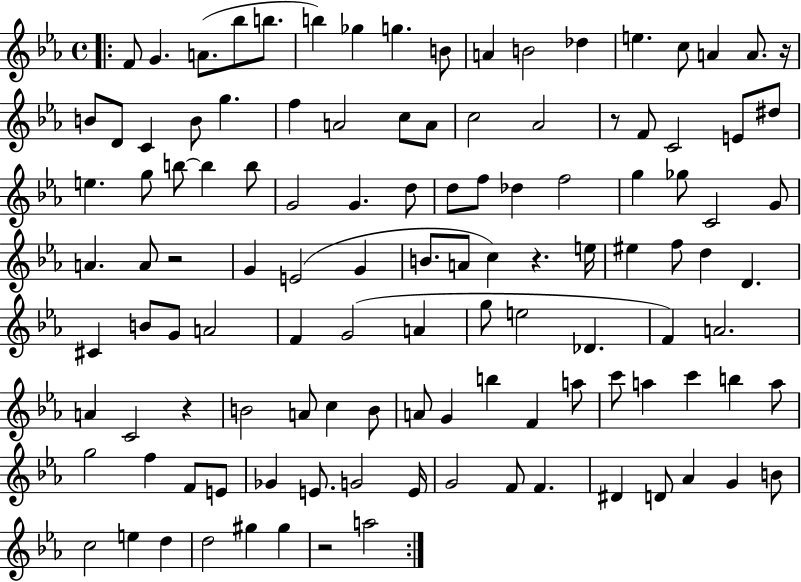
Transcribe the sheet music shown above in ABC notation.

X:1
T:
M:C
L:1/8
K:Eb
|: F G3 (=A3/2 b =b3/2 | =b2) _g2 =g3 =B | =A2 =B4 _d2 | =e3 c =A2 =A3/2 z/2 |
=B D C2 =B g3 | f2 =A4 c =A | c4 A4 | z F C4 =E ^d |
=e3 g =b- =b2 =b | G4 G3 d | d f _d2 f4 | g2 _g C4 =G |
=A3 =A z4 | G2 (=E4 G2 | =B3/2 =A c2) z3 =e/2 | ^e2 f d2 D3 |
^C2 =B G =A4 | F2 (G4 =A2 | g =e4 _D3 | F2) =A6 |
=A2 C4 z2 | =B4 =A c2 =B | =A G2 =b2 F2 =a | c' =a2 c'2 =b2 =a |
g4 f2 F =E | _G2 =E3/2 =G4 =E/2 | G4 F F3 | ^D2 =D A2 G2 =B |
c4 =e2 d2 | d4 ^g2 ^g2 | z4 =a4 :|